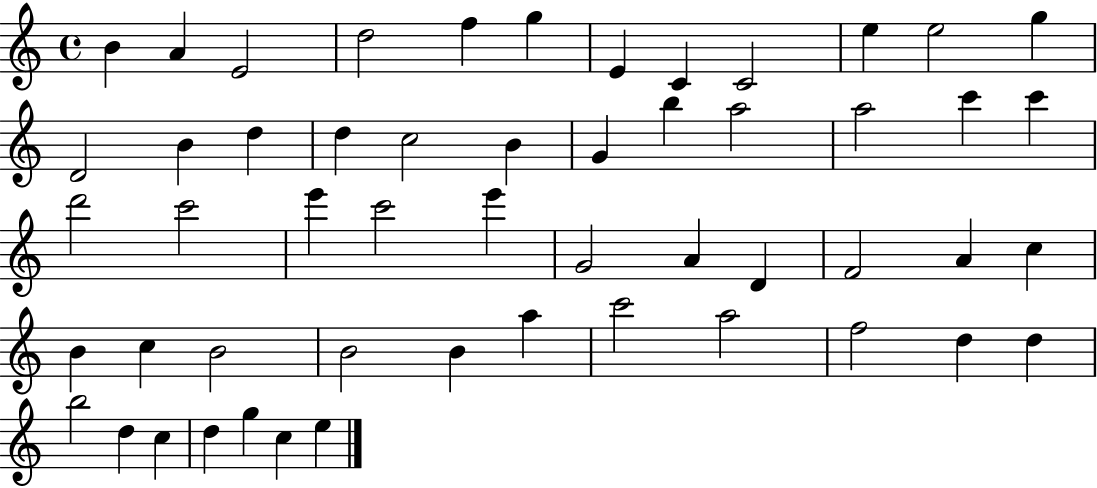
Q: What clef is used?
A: treble